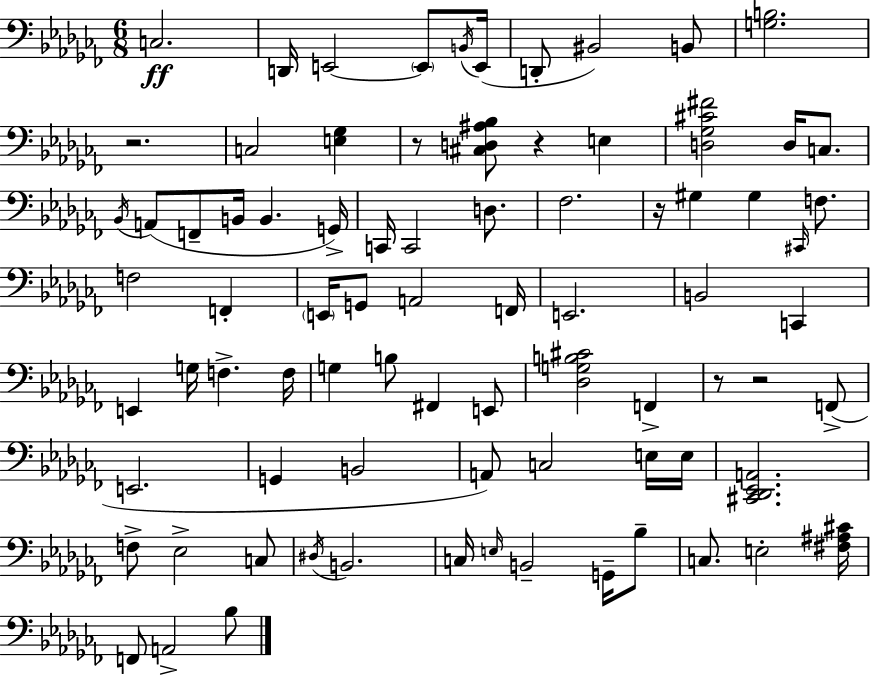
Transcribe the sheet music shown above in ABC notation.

X:1
T:
M:6/8
L:1/8
K:Abm clef=bass
!ff!=C,6 | =D,,/2 =E,,4- =E,, {/=B,,/2} (=E,,/2 | .=D,, ^B,,4) =B,, | [=G,=B,]6 |
z6 | =C,4 [=E,G,]2 | z [^C,=D,^A,B,] z2 =E,2 | [=D,G,^C^F]4 =D,/2 =C,3/2 |
{/B,,/2} (=A,, !tenuto!=F,, =B,,/2 =B,,3 !accent!=G,,/2) | =C,,/2 =C,,4 =D,3/2 | F,6 | z/2 ^G,2 ^G,2 {^C,,/2} =F,3/2 |
=F,4 .=F,,2 | =E,,/2 =G,, =A,,4 =F,,/2 | =E,,6 | =B,,4 =C,,2 |
=E,,2 =G,/2 !accent!=F,3 =F,/2 | =G,2 =B, ^F,,2 =E,, | [D,=G,=B,^C]4 !accent!=F,,2 | z z4 (!accent!=F,, |
=E,,6 | =G,,2 =B,,4 | =A,,) =C,4 =E,/2 =E,/2 | [^C,,D,,E,,=A,,]6 |
!accent!=F, !accent!E,4 =C, | {/^D,/2} =B,,6 | =C,/2 {=E,/2} !tenuto!=B,,4 !tenuto!=G,,/2 !tenuto!_B, | =C,3/2 .=E,4 [^F,^A,^C]/2 |
=F,, !accent!=A,,4 B, |]